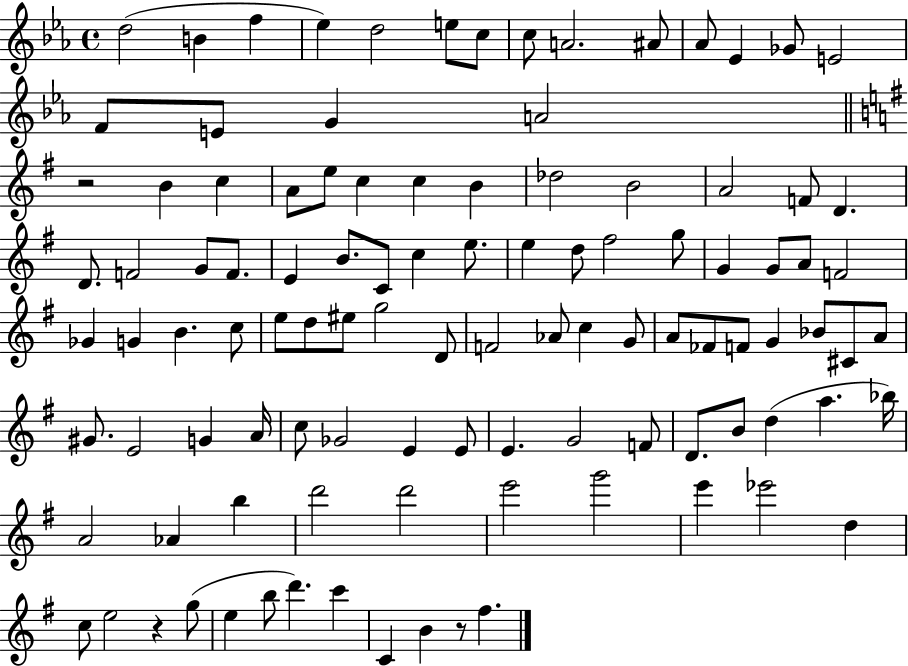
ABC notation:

X:1
T:
M:C
L:1/8
K:Eb
(d4 =B2 f2 | e2) d4 =e c | c =A6 ^A | A E2 _G =E4 |
F =E G2 =A4 ||
K:G
z4 B2 c2 | A e c2 c2 B2 | _d4 B4 | A4 =F D3 |
D3/2 =F4 G =F3/2 | E2 B3/2 C c2 e3/2 | e2 d f4 g | G2 G A =F4 |
_G2 =G2 B3 c | e d ^e g4 D | =F4 _A c2 G | A _F =F G2 _B ^C A |
^G3/2 E4 =G2 A/2 | c _G4 E2 E | E3 G4 =F | D3/2 B (d2 a3 _b/2) |
A4 _A2 b2 | d'4 d'4 | e'4 g'4 | e'2 _e'4 d2 |
c e4 z2 (g | e2 b d'3) c'2 | C2 B2 z f3 |]